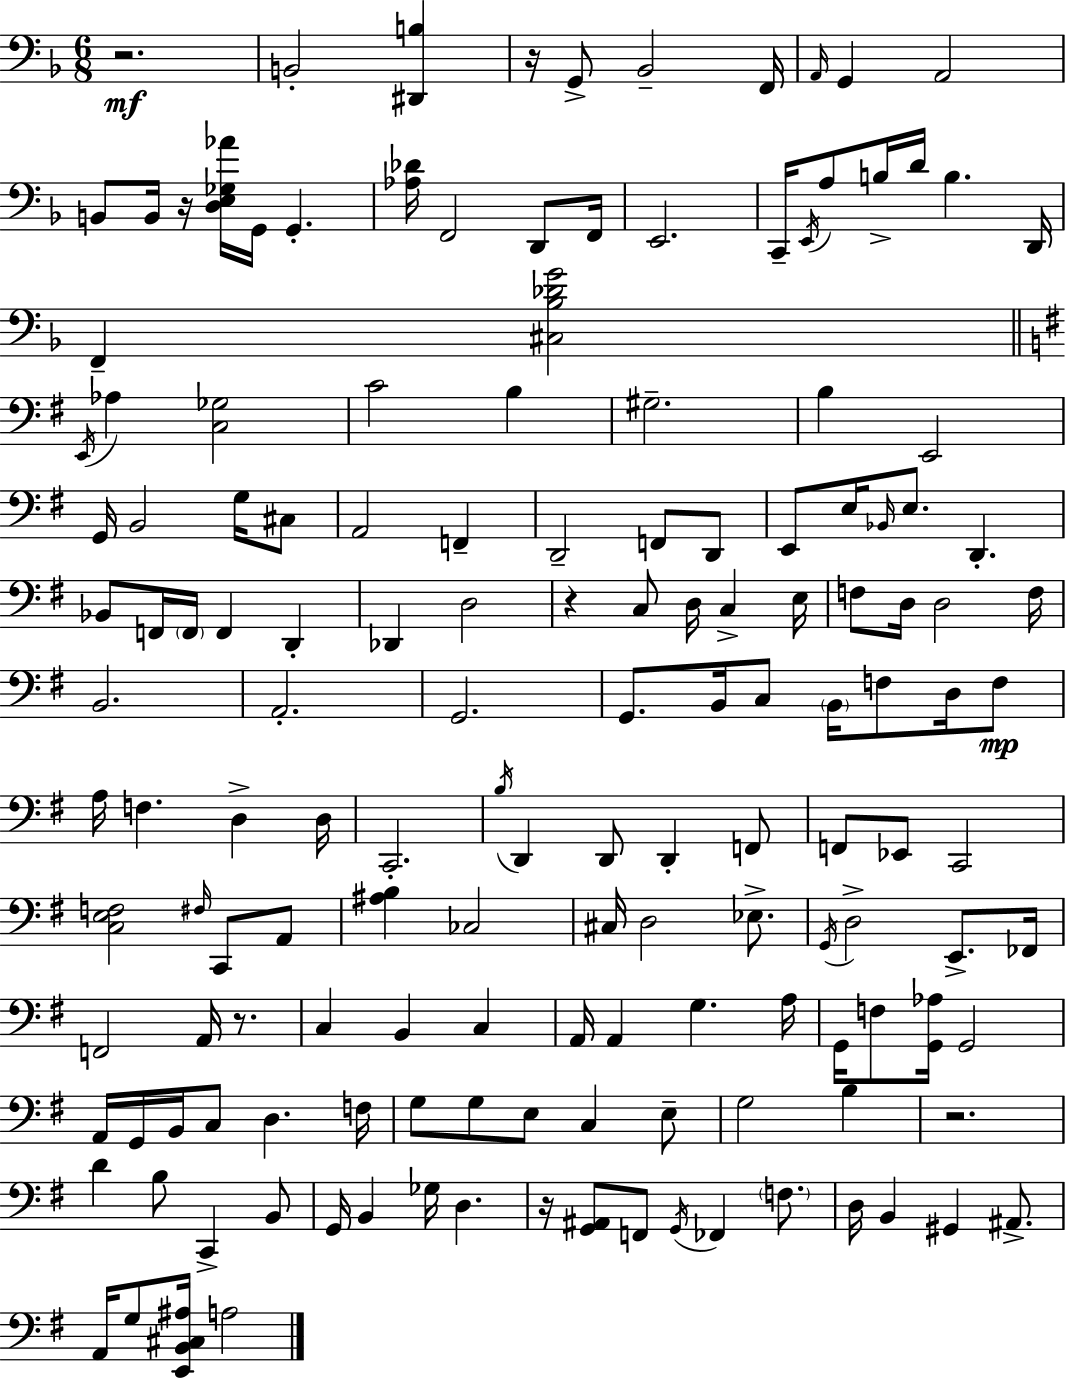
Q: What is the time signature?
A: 6/8